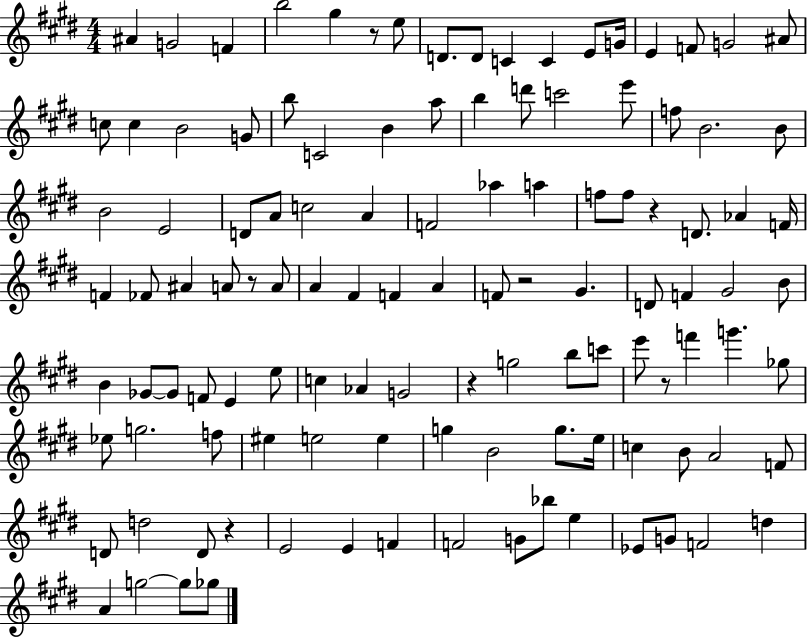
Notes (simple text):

A#4/q G4/h F4/q B5/h G#5/q R/e E5/e D4/e. D4/e C4/q C4/q E4/e G4/s E4/q F4/e G4/h A#4/e C5/e C5/q B4/h G4/e B5/e C4/h B4/q A5/e B5/q D6/e C6/h E6/e F5/e B4/h. B4/e B4/h E4/h D4/e A4/e C5/h A4/q F4/h Ab5/q A5/q F5/e F5/e R/q D4/e. Ab4/q F4/s F4/q Fb4/e A#4/q A4/e R/e A4/e A4/q F#4/q F4/q A4/q F4/e R/h G#4/q. D4/e F4/q G#4/h B4/e B4/q Gb4/e Gb4/e F4/e E4/q E5/e C5/q Ab4/q G4/h R/q G5/h B5/e C6/e E6/e R/e F6/q G6/q. Gb5/e Eb5/e G5/h. F5/e E#5/q E5/h E5/q G5/q B4/h G5/e. E5/s C5/q B4/e A4/h F4/e D4/e D5/h D4/e R/q E4/h E4/q F4/q F4/h G4/e Bb5/e E5/q Eb4/e G4/e F4/h D5/q A4/q G5/h G5/e Gb5/e